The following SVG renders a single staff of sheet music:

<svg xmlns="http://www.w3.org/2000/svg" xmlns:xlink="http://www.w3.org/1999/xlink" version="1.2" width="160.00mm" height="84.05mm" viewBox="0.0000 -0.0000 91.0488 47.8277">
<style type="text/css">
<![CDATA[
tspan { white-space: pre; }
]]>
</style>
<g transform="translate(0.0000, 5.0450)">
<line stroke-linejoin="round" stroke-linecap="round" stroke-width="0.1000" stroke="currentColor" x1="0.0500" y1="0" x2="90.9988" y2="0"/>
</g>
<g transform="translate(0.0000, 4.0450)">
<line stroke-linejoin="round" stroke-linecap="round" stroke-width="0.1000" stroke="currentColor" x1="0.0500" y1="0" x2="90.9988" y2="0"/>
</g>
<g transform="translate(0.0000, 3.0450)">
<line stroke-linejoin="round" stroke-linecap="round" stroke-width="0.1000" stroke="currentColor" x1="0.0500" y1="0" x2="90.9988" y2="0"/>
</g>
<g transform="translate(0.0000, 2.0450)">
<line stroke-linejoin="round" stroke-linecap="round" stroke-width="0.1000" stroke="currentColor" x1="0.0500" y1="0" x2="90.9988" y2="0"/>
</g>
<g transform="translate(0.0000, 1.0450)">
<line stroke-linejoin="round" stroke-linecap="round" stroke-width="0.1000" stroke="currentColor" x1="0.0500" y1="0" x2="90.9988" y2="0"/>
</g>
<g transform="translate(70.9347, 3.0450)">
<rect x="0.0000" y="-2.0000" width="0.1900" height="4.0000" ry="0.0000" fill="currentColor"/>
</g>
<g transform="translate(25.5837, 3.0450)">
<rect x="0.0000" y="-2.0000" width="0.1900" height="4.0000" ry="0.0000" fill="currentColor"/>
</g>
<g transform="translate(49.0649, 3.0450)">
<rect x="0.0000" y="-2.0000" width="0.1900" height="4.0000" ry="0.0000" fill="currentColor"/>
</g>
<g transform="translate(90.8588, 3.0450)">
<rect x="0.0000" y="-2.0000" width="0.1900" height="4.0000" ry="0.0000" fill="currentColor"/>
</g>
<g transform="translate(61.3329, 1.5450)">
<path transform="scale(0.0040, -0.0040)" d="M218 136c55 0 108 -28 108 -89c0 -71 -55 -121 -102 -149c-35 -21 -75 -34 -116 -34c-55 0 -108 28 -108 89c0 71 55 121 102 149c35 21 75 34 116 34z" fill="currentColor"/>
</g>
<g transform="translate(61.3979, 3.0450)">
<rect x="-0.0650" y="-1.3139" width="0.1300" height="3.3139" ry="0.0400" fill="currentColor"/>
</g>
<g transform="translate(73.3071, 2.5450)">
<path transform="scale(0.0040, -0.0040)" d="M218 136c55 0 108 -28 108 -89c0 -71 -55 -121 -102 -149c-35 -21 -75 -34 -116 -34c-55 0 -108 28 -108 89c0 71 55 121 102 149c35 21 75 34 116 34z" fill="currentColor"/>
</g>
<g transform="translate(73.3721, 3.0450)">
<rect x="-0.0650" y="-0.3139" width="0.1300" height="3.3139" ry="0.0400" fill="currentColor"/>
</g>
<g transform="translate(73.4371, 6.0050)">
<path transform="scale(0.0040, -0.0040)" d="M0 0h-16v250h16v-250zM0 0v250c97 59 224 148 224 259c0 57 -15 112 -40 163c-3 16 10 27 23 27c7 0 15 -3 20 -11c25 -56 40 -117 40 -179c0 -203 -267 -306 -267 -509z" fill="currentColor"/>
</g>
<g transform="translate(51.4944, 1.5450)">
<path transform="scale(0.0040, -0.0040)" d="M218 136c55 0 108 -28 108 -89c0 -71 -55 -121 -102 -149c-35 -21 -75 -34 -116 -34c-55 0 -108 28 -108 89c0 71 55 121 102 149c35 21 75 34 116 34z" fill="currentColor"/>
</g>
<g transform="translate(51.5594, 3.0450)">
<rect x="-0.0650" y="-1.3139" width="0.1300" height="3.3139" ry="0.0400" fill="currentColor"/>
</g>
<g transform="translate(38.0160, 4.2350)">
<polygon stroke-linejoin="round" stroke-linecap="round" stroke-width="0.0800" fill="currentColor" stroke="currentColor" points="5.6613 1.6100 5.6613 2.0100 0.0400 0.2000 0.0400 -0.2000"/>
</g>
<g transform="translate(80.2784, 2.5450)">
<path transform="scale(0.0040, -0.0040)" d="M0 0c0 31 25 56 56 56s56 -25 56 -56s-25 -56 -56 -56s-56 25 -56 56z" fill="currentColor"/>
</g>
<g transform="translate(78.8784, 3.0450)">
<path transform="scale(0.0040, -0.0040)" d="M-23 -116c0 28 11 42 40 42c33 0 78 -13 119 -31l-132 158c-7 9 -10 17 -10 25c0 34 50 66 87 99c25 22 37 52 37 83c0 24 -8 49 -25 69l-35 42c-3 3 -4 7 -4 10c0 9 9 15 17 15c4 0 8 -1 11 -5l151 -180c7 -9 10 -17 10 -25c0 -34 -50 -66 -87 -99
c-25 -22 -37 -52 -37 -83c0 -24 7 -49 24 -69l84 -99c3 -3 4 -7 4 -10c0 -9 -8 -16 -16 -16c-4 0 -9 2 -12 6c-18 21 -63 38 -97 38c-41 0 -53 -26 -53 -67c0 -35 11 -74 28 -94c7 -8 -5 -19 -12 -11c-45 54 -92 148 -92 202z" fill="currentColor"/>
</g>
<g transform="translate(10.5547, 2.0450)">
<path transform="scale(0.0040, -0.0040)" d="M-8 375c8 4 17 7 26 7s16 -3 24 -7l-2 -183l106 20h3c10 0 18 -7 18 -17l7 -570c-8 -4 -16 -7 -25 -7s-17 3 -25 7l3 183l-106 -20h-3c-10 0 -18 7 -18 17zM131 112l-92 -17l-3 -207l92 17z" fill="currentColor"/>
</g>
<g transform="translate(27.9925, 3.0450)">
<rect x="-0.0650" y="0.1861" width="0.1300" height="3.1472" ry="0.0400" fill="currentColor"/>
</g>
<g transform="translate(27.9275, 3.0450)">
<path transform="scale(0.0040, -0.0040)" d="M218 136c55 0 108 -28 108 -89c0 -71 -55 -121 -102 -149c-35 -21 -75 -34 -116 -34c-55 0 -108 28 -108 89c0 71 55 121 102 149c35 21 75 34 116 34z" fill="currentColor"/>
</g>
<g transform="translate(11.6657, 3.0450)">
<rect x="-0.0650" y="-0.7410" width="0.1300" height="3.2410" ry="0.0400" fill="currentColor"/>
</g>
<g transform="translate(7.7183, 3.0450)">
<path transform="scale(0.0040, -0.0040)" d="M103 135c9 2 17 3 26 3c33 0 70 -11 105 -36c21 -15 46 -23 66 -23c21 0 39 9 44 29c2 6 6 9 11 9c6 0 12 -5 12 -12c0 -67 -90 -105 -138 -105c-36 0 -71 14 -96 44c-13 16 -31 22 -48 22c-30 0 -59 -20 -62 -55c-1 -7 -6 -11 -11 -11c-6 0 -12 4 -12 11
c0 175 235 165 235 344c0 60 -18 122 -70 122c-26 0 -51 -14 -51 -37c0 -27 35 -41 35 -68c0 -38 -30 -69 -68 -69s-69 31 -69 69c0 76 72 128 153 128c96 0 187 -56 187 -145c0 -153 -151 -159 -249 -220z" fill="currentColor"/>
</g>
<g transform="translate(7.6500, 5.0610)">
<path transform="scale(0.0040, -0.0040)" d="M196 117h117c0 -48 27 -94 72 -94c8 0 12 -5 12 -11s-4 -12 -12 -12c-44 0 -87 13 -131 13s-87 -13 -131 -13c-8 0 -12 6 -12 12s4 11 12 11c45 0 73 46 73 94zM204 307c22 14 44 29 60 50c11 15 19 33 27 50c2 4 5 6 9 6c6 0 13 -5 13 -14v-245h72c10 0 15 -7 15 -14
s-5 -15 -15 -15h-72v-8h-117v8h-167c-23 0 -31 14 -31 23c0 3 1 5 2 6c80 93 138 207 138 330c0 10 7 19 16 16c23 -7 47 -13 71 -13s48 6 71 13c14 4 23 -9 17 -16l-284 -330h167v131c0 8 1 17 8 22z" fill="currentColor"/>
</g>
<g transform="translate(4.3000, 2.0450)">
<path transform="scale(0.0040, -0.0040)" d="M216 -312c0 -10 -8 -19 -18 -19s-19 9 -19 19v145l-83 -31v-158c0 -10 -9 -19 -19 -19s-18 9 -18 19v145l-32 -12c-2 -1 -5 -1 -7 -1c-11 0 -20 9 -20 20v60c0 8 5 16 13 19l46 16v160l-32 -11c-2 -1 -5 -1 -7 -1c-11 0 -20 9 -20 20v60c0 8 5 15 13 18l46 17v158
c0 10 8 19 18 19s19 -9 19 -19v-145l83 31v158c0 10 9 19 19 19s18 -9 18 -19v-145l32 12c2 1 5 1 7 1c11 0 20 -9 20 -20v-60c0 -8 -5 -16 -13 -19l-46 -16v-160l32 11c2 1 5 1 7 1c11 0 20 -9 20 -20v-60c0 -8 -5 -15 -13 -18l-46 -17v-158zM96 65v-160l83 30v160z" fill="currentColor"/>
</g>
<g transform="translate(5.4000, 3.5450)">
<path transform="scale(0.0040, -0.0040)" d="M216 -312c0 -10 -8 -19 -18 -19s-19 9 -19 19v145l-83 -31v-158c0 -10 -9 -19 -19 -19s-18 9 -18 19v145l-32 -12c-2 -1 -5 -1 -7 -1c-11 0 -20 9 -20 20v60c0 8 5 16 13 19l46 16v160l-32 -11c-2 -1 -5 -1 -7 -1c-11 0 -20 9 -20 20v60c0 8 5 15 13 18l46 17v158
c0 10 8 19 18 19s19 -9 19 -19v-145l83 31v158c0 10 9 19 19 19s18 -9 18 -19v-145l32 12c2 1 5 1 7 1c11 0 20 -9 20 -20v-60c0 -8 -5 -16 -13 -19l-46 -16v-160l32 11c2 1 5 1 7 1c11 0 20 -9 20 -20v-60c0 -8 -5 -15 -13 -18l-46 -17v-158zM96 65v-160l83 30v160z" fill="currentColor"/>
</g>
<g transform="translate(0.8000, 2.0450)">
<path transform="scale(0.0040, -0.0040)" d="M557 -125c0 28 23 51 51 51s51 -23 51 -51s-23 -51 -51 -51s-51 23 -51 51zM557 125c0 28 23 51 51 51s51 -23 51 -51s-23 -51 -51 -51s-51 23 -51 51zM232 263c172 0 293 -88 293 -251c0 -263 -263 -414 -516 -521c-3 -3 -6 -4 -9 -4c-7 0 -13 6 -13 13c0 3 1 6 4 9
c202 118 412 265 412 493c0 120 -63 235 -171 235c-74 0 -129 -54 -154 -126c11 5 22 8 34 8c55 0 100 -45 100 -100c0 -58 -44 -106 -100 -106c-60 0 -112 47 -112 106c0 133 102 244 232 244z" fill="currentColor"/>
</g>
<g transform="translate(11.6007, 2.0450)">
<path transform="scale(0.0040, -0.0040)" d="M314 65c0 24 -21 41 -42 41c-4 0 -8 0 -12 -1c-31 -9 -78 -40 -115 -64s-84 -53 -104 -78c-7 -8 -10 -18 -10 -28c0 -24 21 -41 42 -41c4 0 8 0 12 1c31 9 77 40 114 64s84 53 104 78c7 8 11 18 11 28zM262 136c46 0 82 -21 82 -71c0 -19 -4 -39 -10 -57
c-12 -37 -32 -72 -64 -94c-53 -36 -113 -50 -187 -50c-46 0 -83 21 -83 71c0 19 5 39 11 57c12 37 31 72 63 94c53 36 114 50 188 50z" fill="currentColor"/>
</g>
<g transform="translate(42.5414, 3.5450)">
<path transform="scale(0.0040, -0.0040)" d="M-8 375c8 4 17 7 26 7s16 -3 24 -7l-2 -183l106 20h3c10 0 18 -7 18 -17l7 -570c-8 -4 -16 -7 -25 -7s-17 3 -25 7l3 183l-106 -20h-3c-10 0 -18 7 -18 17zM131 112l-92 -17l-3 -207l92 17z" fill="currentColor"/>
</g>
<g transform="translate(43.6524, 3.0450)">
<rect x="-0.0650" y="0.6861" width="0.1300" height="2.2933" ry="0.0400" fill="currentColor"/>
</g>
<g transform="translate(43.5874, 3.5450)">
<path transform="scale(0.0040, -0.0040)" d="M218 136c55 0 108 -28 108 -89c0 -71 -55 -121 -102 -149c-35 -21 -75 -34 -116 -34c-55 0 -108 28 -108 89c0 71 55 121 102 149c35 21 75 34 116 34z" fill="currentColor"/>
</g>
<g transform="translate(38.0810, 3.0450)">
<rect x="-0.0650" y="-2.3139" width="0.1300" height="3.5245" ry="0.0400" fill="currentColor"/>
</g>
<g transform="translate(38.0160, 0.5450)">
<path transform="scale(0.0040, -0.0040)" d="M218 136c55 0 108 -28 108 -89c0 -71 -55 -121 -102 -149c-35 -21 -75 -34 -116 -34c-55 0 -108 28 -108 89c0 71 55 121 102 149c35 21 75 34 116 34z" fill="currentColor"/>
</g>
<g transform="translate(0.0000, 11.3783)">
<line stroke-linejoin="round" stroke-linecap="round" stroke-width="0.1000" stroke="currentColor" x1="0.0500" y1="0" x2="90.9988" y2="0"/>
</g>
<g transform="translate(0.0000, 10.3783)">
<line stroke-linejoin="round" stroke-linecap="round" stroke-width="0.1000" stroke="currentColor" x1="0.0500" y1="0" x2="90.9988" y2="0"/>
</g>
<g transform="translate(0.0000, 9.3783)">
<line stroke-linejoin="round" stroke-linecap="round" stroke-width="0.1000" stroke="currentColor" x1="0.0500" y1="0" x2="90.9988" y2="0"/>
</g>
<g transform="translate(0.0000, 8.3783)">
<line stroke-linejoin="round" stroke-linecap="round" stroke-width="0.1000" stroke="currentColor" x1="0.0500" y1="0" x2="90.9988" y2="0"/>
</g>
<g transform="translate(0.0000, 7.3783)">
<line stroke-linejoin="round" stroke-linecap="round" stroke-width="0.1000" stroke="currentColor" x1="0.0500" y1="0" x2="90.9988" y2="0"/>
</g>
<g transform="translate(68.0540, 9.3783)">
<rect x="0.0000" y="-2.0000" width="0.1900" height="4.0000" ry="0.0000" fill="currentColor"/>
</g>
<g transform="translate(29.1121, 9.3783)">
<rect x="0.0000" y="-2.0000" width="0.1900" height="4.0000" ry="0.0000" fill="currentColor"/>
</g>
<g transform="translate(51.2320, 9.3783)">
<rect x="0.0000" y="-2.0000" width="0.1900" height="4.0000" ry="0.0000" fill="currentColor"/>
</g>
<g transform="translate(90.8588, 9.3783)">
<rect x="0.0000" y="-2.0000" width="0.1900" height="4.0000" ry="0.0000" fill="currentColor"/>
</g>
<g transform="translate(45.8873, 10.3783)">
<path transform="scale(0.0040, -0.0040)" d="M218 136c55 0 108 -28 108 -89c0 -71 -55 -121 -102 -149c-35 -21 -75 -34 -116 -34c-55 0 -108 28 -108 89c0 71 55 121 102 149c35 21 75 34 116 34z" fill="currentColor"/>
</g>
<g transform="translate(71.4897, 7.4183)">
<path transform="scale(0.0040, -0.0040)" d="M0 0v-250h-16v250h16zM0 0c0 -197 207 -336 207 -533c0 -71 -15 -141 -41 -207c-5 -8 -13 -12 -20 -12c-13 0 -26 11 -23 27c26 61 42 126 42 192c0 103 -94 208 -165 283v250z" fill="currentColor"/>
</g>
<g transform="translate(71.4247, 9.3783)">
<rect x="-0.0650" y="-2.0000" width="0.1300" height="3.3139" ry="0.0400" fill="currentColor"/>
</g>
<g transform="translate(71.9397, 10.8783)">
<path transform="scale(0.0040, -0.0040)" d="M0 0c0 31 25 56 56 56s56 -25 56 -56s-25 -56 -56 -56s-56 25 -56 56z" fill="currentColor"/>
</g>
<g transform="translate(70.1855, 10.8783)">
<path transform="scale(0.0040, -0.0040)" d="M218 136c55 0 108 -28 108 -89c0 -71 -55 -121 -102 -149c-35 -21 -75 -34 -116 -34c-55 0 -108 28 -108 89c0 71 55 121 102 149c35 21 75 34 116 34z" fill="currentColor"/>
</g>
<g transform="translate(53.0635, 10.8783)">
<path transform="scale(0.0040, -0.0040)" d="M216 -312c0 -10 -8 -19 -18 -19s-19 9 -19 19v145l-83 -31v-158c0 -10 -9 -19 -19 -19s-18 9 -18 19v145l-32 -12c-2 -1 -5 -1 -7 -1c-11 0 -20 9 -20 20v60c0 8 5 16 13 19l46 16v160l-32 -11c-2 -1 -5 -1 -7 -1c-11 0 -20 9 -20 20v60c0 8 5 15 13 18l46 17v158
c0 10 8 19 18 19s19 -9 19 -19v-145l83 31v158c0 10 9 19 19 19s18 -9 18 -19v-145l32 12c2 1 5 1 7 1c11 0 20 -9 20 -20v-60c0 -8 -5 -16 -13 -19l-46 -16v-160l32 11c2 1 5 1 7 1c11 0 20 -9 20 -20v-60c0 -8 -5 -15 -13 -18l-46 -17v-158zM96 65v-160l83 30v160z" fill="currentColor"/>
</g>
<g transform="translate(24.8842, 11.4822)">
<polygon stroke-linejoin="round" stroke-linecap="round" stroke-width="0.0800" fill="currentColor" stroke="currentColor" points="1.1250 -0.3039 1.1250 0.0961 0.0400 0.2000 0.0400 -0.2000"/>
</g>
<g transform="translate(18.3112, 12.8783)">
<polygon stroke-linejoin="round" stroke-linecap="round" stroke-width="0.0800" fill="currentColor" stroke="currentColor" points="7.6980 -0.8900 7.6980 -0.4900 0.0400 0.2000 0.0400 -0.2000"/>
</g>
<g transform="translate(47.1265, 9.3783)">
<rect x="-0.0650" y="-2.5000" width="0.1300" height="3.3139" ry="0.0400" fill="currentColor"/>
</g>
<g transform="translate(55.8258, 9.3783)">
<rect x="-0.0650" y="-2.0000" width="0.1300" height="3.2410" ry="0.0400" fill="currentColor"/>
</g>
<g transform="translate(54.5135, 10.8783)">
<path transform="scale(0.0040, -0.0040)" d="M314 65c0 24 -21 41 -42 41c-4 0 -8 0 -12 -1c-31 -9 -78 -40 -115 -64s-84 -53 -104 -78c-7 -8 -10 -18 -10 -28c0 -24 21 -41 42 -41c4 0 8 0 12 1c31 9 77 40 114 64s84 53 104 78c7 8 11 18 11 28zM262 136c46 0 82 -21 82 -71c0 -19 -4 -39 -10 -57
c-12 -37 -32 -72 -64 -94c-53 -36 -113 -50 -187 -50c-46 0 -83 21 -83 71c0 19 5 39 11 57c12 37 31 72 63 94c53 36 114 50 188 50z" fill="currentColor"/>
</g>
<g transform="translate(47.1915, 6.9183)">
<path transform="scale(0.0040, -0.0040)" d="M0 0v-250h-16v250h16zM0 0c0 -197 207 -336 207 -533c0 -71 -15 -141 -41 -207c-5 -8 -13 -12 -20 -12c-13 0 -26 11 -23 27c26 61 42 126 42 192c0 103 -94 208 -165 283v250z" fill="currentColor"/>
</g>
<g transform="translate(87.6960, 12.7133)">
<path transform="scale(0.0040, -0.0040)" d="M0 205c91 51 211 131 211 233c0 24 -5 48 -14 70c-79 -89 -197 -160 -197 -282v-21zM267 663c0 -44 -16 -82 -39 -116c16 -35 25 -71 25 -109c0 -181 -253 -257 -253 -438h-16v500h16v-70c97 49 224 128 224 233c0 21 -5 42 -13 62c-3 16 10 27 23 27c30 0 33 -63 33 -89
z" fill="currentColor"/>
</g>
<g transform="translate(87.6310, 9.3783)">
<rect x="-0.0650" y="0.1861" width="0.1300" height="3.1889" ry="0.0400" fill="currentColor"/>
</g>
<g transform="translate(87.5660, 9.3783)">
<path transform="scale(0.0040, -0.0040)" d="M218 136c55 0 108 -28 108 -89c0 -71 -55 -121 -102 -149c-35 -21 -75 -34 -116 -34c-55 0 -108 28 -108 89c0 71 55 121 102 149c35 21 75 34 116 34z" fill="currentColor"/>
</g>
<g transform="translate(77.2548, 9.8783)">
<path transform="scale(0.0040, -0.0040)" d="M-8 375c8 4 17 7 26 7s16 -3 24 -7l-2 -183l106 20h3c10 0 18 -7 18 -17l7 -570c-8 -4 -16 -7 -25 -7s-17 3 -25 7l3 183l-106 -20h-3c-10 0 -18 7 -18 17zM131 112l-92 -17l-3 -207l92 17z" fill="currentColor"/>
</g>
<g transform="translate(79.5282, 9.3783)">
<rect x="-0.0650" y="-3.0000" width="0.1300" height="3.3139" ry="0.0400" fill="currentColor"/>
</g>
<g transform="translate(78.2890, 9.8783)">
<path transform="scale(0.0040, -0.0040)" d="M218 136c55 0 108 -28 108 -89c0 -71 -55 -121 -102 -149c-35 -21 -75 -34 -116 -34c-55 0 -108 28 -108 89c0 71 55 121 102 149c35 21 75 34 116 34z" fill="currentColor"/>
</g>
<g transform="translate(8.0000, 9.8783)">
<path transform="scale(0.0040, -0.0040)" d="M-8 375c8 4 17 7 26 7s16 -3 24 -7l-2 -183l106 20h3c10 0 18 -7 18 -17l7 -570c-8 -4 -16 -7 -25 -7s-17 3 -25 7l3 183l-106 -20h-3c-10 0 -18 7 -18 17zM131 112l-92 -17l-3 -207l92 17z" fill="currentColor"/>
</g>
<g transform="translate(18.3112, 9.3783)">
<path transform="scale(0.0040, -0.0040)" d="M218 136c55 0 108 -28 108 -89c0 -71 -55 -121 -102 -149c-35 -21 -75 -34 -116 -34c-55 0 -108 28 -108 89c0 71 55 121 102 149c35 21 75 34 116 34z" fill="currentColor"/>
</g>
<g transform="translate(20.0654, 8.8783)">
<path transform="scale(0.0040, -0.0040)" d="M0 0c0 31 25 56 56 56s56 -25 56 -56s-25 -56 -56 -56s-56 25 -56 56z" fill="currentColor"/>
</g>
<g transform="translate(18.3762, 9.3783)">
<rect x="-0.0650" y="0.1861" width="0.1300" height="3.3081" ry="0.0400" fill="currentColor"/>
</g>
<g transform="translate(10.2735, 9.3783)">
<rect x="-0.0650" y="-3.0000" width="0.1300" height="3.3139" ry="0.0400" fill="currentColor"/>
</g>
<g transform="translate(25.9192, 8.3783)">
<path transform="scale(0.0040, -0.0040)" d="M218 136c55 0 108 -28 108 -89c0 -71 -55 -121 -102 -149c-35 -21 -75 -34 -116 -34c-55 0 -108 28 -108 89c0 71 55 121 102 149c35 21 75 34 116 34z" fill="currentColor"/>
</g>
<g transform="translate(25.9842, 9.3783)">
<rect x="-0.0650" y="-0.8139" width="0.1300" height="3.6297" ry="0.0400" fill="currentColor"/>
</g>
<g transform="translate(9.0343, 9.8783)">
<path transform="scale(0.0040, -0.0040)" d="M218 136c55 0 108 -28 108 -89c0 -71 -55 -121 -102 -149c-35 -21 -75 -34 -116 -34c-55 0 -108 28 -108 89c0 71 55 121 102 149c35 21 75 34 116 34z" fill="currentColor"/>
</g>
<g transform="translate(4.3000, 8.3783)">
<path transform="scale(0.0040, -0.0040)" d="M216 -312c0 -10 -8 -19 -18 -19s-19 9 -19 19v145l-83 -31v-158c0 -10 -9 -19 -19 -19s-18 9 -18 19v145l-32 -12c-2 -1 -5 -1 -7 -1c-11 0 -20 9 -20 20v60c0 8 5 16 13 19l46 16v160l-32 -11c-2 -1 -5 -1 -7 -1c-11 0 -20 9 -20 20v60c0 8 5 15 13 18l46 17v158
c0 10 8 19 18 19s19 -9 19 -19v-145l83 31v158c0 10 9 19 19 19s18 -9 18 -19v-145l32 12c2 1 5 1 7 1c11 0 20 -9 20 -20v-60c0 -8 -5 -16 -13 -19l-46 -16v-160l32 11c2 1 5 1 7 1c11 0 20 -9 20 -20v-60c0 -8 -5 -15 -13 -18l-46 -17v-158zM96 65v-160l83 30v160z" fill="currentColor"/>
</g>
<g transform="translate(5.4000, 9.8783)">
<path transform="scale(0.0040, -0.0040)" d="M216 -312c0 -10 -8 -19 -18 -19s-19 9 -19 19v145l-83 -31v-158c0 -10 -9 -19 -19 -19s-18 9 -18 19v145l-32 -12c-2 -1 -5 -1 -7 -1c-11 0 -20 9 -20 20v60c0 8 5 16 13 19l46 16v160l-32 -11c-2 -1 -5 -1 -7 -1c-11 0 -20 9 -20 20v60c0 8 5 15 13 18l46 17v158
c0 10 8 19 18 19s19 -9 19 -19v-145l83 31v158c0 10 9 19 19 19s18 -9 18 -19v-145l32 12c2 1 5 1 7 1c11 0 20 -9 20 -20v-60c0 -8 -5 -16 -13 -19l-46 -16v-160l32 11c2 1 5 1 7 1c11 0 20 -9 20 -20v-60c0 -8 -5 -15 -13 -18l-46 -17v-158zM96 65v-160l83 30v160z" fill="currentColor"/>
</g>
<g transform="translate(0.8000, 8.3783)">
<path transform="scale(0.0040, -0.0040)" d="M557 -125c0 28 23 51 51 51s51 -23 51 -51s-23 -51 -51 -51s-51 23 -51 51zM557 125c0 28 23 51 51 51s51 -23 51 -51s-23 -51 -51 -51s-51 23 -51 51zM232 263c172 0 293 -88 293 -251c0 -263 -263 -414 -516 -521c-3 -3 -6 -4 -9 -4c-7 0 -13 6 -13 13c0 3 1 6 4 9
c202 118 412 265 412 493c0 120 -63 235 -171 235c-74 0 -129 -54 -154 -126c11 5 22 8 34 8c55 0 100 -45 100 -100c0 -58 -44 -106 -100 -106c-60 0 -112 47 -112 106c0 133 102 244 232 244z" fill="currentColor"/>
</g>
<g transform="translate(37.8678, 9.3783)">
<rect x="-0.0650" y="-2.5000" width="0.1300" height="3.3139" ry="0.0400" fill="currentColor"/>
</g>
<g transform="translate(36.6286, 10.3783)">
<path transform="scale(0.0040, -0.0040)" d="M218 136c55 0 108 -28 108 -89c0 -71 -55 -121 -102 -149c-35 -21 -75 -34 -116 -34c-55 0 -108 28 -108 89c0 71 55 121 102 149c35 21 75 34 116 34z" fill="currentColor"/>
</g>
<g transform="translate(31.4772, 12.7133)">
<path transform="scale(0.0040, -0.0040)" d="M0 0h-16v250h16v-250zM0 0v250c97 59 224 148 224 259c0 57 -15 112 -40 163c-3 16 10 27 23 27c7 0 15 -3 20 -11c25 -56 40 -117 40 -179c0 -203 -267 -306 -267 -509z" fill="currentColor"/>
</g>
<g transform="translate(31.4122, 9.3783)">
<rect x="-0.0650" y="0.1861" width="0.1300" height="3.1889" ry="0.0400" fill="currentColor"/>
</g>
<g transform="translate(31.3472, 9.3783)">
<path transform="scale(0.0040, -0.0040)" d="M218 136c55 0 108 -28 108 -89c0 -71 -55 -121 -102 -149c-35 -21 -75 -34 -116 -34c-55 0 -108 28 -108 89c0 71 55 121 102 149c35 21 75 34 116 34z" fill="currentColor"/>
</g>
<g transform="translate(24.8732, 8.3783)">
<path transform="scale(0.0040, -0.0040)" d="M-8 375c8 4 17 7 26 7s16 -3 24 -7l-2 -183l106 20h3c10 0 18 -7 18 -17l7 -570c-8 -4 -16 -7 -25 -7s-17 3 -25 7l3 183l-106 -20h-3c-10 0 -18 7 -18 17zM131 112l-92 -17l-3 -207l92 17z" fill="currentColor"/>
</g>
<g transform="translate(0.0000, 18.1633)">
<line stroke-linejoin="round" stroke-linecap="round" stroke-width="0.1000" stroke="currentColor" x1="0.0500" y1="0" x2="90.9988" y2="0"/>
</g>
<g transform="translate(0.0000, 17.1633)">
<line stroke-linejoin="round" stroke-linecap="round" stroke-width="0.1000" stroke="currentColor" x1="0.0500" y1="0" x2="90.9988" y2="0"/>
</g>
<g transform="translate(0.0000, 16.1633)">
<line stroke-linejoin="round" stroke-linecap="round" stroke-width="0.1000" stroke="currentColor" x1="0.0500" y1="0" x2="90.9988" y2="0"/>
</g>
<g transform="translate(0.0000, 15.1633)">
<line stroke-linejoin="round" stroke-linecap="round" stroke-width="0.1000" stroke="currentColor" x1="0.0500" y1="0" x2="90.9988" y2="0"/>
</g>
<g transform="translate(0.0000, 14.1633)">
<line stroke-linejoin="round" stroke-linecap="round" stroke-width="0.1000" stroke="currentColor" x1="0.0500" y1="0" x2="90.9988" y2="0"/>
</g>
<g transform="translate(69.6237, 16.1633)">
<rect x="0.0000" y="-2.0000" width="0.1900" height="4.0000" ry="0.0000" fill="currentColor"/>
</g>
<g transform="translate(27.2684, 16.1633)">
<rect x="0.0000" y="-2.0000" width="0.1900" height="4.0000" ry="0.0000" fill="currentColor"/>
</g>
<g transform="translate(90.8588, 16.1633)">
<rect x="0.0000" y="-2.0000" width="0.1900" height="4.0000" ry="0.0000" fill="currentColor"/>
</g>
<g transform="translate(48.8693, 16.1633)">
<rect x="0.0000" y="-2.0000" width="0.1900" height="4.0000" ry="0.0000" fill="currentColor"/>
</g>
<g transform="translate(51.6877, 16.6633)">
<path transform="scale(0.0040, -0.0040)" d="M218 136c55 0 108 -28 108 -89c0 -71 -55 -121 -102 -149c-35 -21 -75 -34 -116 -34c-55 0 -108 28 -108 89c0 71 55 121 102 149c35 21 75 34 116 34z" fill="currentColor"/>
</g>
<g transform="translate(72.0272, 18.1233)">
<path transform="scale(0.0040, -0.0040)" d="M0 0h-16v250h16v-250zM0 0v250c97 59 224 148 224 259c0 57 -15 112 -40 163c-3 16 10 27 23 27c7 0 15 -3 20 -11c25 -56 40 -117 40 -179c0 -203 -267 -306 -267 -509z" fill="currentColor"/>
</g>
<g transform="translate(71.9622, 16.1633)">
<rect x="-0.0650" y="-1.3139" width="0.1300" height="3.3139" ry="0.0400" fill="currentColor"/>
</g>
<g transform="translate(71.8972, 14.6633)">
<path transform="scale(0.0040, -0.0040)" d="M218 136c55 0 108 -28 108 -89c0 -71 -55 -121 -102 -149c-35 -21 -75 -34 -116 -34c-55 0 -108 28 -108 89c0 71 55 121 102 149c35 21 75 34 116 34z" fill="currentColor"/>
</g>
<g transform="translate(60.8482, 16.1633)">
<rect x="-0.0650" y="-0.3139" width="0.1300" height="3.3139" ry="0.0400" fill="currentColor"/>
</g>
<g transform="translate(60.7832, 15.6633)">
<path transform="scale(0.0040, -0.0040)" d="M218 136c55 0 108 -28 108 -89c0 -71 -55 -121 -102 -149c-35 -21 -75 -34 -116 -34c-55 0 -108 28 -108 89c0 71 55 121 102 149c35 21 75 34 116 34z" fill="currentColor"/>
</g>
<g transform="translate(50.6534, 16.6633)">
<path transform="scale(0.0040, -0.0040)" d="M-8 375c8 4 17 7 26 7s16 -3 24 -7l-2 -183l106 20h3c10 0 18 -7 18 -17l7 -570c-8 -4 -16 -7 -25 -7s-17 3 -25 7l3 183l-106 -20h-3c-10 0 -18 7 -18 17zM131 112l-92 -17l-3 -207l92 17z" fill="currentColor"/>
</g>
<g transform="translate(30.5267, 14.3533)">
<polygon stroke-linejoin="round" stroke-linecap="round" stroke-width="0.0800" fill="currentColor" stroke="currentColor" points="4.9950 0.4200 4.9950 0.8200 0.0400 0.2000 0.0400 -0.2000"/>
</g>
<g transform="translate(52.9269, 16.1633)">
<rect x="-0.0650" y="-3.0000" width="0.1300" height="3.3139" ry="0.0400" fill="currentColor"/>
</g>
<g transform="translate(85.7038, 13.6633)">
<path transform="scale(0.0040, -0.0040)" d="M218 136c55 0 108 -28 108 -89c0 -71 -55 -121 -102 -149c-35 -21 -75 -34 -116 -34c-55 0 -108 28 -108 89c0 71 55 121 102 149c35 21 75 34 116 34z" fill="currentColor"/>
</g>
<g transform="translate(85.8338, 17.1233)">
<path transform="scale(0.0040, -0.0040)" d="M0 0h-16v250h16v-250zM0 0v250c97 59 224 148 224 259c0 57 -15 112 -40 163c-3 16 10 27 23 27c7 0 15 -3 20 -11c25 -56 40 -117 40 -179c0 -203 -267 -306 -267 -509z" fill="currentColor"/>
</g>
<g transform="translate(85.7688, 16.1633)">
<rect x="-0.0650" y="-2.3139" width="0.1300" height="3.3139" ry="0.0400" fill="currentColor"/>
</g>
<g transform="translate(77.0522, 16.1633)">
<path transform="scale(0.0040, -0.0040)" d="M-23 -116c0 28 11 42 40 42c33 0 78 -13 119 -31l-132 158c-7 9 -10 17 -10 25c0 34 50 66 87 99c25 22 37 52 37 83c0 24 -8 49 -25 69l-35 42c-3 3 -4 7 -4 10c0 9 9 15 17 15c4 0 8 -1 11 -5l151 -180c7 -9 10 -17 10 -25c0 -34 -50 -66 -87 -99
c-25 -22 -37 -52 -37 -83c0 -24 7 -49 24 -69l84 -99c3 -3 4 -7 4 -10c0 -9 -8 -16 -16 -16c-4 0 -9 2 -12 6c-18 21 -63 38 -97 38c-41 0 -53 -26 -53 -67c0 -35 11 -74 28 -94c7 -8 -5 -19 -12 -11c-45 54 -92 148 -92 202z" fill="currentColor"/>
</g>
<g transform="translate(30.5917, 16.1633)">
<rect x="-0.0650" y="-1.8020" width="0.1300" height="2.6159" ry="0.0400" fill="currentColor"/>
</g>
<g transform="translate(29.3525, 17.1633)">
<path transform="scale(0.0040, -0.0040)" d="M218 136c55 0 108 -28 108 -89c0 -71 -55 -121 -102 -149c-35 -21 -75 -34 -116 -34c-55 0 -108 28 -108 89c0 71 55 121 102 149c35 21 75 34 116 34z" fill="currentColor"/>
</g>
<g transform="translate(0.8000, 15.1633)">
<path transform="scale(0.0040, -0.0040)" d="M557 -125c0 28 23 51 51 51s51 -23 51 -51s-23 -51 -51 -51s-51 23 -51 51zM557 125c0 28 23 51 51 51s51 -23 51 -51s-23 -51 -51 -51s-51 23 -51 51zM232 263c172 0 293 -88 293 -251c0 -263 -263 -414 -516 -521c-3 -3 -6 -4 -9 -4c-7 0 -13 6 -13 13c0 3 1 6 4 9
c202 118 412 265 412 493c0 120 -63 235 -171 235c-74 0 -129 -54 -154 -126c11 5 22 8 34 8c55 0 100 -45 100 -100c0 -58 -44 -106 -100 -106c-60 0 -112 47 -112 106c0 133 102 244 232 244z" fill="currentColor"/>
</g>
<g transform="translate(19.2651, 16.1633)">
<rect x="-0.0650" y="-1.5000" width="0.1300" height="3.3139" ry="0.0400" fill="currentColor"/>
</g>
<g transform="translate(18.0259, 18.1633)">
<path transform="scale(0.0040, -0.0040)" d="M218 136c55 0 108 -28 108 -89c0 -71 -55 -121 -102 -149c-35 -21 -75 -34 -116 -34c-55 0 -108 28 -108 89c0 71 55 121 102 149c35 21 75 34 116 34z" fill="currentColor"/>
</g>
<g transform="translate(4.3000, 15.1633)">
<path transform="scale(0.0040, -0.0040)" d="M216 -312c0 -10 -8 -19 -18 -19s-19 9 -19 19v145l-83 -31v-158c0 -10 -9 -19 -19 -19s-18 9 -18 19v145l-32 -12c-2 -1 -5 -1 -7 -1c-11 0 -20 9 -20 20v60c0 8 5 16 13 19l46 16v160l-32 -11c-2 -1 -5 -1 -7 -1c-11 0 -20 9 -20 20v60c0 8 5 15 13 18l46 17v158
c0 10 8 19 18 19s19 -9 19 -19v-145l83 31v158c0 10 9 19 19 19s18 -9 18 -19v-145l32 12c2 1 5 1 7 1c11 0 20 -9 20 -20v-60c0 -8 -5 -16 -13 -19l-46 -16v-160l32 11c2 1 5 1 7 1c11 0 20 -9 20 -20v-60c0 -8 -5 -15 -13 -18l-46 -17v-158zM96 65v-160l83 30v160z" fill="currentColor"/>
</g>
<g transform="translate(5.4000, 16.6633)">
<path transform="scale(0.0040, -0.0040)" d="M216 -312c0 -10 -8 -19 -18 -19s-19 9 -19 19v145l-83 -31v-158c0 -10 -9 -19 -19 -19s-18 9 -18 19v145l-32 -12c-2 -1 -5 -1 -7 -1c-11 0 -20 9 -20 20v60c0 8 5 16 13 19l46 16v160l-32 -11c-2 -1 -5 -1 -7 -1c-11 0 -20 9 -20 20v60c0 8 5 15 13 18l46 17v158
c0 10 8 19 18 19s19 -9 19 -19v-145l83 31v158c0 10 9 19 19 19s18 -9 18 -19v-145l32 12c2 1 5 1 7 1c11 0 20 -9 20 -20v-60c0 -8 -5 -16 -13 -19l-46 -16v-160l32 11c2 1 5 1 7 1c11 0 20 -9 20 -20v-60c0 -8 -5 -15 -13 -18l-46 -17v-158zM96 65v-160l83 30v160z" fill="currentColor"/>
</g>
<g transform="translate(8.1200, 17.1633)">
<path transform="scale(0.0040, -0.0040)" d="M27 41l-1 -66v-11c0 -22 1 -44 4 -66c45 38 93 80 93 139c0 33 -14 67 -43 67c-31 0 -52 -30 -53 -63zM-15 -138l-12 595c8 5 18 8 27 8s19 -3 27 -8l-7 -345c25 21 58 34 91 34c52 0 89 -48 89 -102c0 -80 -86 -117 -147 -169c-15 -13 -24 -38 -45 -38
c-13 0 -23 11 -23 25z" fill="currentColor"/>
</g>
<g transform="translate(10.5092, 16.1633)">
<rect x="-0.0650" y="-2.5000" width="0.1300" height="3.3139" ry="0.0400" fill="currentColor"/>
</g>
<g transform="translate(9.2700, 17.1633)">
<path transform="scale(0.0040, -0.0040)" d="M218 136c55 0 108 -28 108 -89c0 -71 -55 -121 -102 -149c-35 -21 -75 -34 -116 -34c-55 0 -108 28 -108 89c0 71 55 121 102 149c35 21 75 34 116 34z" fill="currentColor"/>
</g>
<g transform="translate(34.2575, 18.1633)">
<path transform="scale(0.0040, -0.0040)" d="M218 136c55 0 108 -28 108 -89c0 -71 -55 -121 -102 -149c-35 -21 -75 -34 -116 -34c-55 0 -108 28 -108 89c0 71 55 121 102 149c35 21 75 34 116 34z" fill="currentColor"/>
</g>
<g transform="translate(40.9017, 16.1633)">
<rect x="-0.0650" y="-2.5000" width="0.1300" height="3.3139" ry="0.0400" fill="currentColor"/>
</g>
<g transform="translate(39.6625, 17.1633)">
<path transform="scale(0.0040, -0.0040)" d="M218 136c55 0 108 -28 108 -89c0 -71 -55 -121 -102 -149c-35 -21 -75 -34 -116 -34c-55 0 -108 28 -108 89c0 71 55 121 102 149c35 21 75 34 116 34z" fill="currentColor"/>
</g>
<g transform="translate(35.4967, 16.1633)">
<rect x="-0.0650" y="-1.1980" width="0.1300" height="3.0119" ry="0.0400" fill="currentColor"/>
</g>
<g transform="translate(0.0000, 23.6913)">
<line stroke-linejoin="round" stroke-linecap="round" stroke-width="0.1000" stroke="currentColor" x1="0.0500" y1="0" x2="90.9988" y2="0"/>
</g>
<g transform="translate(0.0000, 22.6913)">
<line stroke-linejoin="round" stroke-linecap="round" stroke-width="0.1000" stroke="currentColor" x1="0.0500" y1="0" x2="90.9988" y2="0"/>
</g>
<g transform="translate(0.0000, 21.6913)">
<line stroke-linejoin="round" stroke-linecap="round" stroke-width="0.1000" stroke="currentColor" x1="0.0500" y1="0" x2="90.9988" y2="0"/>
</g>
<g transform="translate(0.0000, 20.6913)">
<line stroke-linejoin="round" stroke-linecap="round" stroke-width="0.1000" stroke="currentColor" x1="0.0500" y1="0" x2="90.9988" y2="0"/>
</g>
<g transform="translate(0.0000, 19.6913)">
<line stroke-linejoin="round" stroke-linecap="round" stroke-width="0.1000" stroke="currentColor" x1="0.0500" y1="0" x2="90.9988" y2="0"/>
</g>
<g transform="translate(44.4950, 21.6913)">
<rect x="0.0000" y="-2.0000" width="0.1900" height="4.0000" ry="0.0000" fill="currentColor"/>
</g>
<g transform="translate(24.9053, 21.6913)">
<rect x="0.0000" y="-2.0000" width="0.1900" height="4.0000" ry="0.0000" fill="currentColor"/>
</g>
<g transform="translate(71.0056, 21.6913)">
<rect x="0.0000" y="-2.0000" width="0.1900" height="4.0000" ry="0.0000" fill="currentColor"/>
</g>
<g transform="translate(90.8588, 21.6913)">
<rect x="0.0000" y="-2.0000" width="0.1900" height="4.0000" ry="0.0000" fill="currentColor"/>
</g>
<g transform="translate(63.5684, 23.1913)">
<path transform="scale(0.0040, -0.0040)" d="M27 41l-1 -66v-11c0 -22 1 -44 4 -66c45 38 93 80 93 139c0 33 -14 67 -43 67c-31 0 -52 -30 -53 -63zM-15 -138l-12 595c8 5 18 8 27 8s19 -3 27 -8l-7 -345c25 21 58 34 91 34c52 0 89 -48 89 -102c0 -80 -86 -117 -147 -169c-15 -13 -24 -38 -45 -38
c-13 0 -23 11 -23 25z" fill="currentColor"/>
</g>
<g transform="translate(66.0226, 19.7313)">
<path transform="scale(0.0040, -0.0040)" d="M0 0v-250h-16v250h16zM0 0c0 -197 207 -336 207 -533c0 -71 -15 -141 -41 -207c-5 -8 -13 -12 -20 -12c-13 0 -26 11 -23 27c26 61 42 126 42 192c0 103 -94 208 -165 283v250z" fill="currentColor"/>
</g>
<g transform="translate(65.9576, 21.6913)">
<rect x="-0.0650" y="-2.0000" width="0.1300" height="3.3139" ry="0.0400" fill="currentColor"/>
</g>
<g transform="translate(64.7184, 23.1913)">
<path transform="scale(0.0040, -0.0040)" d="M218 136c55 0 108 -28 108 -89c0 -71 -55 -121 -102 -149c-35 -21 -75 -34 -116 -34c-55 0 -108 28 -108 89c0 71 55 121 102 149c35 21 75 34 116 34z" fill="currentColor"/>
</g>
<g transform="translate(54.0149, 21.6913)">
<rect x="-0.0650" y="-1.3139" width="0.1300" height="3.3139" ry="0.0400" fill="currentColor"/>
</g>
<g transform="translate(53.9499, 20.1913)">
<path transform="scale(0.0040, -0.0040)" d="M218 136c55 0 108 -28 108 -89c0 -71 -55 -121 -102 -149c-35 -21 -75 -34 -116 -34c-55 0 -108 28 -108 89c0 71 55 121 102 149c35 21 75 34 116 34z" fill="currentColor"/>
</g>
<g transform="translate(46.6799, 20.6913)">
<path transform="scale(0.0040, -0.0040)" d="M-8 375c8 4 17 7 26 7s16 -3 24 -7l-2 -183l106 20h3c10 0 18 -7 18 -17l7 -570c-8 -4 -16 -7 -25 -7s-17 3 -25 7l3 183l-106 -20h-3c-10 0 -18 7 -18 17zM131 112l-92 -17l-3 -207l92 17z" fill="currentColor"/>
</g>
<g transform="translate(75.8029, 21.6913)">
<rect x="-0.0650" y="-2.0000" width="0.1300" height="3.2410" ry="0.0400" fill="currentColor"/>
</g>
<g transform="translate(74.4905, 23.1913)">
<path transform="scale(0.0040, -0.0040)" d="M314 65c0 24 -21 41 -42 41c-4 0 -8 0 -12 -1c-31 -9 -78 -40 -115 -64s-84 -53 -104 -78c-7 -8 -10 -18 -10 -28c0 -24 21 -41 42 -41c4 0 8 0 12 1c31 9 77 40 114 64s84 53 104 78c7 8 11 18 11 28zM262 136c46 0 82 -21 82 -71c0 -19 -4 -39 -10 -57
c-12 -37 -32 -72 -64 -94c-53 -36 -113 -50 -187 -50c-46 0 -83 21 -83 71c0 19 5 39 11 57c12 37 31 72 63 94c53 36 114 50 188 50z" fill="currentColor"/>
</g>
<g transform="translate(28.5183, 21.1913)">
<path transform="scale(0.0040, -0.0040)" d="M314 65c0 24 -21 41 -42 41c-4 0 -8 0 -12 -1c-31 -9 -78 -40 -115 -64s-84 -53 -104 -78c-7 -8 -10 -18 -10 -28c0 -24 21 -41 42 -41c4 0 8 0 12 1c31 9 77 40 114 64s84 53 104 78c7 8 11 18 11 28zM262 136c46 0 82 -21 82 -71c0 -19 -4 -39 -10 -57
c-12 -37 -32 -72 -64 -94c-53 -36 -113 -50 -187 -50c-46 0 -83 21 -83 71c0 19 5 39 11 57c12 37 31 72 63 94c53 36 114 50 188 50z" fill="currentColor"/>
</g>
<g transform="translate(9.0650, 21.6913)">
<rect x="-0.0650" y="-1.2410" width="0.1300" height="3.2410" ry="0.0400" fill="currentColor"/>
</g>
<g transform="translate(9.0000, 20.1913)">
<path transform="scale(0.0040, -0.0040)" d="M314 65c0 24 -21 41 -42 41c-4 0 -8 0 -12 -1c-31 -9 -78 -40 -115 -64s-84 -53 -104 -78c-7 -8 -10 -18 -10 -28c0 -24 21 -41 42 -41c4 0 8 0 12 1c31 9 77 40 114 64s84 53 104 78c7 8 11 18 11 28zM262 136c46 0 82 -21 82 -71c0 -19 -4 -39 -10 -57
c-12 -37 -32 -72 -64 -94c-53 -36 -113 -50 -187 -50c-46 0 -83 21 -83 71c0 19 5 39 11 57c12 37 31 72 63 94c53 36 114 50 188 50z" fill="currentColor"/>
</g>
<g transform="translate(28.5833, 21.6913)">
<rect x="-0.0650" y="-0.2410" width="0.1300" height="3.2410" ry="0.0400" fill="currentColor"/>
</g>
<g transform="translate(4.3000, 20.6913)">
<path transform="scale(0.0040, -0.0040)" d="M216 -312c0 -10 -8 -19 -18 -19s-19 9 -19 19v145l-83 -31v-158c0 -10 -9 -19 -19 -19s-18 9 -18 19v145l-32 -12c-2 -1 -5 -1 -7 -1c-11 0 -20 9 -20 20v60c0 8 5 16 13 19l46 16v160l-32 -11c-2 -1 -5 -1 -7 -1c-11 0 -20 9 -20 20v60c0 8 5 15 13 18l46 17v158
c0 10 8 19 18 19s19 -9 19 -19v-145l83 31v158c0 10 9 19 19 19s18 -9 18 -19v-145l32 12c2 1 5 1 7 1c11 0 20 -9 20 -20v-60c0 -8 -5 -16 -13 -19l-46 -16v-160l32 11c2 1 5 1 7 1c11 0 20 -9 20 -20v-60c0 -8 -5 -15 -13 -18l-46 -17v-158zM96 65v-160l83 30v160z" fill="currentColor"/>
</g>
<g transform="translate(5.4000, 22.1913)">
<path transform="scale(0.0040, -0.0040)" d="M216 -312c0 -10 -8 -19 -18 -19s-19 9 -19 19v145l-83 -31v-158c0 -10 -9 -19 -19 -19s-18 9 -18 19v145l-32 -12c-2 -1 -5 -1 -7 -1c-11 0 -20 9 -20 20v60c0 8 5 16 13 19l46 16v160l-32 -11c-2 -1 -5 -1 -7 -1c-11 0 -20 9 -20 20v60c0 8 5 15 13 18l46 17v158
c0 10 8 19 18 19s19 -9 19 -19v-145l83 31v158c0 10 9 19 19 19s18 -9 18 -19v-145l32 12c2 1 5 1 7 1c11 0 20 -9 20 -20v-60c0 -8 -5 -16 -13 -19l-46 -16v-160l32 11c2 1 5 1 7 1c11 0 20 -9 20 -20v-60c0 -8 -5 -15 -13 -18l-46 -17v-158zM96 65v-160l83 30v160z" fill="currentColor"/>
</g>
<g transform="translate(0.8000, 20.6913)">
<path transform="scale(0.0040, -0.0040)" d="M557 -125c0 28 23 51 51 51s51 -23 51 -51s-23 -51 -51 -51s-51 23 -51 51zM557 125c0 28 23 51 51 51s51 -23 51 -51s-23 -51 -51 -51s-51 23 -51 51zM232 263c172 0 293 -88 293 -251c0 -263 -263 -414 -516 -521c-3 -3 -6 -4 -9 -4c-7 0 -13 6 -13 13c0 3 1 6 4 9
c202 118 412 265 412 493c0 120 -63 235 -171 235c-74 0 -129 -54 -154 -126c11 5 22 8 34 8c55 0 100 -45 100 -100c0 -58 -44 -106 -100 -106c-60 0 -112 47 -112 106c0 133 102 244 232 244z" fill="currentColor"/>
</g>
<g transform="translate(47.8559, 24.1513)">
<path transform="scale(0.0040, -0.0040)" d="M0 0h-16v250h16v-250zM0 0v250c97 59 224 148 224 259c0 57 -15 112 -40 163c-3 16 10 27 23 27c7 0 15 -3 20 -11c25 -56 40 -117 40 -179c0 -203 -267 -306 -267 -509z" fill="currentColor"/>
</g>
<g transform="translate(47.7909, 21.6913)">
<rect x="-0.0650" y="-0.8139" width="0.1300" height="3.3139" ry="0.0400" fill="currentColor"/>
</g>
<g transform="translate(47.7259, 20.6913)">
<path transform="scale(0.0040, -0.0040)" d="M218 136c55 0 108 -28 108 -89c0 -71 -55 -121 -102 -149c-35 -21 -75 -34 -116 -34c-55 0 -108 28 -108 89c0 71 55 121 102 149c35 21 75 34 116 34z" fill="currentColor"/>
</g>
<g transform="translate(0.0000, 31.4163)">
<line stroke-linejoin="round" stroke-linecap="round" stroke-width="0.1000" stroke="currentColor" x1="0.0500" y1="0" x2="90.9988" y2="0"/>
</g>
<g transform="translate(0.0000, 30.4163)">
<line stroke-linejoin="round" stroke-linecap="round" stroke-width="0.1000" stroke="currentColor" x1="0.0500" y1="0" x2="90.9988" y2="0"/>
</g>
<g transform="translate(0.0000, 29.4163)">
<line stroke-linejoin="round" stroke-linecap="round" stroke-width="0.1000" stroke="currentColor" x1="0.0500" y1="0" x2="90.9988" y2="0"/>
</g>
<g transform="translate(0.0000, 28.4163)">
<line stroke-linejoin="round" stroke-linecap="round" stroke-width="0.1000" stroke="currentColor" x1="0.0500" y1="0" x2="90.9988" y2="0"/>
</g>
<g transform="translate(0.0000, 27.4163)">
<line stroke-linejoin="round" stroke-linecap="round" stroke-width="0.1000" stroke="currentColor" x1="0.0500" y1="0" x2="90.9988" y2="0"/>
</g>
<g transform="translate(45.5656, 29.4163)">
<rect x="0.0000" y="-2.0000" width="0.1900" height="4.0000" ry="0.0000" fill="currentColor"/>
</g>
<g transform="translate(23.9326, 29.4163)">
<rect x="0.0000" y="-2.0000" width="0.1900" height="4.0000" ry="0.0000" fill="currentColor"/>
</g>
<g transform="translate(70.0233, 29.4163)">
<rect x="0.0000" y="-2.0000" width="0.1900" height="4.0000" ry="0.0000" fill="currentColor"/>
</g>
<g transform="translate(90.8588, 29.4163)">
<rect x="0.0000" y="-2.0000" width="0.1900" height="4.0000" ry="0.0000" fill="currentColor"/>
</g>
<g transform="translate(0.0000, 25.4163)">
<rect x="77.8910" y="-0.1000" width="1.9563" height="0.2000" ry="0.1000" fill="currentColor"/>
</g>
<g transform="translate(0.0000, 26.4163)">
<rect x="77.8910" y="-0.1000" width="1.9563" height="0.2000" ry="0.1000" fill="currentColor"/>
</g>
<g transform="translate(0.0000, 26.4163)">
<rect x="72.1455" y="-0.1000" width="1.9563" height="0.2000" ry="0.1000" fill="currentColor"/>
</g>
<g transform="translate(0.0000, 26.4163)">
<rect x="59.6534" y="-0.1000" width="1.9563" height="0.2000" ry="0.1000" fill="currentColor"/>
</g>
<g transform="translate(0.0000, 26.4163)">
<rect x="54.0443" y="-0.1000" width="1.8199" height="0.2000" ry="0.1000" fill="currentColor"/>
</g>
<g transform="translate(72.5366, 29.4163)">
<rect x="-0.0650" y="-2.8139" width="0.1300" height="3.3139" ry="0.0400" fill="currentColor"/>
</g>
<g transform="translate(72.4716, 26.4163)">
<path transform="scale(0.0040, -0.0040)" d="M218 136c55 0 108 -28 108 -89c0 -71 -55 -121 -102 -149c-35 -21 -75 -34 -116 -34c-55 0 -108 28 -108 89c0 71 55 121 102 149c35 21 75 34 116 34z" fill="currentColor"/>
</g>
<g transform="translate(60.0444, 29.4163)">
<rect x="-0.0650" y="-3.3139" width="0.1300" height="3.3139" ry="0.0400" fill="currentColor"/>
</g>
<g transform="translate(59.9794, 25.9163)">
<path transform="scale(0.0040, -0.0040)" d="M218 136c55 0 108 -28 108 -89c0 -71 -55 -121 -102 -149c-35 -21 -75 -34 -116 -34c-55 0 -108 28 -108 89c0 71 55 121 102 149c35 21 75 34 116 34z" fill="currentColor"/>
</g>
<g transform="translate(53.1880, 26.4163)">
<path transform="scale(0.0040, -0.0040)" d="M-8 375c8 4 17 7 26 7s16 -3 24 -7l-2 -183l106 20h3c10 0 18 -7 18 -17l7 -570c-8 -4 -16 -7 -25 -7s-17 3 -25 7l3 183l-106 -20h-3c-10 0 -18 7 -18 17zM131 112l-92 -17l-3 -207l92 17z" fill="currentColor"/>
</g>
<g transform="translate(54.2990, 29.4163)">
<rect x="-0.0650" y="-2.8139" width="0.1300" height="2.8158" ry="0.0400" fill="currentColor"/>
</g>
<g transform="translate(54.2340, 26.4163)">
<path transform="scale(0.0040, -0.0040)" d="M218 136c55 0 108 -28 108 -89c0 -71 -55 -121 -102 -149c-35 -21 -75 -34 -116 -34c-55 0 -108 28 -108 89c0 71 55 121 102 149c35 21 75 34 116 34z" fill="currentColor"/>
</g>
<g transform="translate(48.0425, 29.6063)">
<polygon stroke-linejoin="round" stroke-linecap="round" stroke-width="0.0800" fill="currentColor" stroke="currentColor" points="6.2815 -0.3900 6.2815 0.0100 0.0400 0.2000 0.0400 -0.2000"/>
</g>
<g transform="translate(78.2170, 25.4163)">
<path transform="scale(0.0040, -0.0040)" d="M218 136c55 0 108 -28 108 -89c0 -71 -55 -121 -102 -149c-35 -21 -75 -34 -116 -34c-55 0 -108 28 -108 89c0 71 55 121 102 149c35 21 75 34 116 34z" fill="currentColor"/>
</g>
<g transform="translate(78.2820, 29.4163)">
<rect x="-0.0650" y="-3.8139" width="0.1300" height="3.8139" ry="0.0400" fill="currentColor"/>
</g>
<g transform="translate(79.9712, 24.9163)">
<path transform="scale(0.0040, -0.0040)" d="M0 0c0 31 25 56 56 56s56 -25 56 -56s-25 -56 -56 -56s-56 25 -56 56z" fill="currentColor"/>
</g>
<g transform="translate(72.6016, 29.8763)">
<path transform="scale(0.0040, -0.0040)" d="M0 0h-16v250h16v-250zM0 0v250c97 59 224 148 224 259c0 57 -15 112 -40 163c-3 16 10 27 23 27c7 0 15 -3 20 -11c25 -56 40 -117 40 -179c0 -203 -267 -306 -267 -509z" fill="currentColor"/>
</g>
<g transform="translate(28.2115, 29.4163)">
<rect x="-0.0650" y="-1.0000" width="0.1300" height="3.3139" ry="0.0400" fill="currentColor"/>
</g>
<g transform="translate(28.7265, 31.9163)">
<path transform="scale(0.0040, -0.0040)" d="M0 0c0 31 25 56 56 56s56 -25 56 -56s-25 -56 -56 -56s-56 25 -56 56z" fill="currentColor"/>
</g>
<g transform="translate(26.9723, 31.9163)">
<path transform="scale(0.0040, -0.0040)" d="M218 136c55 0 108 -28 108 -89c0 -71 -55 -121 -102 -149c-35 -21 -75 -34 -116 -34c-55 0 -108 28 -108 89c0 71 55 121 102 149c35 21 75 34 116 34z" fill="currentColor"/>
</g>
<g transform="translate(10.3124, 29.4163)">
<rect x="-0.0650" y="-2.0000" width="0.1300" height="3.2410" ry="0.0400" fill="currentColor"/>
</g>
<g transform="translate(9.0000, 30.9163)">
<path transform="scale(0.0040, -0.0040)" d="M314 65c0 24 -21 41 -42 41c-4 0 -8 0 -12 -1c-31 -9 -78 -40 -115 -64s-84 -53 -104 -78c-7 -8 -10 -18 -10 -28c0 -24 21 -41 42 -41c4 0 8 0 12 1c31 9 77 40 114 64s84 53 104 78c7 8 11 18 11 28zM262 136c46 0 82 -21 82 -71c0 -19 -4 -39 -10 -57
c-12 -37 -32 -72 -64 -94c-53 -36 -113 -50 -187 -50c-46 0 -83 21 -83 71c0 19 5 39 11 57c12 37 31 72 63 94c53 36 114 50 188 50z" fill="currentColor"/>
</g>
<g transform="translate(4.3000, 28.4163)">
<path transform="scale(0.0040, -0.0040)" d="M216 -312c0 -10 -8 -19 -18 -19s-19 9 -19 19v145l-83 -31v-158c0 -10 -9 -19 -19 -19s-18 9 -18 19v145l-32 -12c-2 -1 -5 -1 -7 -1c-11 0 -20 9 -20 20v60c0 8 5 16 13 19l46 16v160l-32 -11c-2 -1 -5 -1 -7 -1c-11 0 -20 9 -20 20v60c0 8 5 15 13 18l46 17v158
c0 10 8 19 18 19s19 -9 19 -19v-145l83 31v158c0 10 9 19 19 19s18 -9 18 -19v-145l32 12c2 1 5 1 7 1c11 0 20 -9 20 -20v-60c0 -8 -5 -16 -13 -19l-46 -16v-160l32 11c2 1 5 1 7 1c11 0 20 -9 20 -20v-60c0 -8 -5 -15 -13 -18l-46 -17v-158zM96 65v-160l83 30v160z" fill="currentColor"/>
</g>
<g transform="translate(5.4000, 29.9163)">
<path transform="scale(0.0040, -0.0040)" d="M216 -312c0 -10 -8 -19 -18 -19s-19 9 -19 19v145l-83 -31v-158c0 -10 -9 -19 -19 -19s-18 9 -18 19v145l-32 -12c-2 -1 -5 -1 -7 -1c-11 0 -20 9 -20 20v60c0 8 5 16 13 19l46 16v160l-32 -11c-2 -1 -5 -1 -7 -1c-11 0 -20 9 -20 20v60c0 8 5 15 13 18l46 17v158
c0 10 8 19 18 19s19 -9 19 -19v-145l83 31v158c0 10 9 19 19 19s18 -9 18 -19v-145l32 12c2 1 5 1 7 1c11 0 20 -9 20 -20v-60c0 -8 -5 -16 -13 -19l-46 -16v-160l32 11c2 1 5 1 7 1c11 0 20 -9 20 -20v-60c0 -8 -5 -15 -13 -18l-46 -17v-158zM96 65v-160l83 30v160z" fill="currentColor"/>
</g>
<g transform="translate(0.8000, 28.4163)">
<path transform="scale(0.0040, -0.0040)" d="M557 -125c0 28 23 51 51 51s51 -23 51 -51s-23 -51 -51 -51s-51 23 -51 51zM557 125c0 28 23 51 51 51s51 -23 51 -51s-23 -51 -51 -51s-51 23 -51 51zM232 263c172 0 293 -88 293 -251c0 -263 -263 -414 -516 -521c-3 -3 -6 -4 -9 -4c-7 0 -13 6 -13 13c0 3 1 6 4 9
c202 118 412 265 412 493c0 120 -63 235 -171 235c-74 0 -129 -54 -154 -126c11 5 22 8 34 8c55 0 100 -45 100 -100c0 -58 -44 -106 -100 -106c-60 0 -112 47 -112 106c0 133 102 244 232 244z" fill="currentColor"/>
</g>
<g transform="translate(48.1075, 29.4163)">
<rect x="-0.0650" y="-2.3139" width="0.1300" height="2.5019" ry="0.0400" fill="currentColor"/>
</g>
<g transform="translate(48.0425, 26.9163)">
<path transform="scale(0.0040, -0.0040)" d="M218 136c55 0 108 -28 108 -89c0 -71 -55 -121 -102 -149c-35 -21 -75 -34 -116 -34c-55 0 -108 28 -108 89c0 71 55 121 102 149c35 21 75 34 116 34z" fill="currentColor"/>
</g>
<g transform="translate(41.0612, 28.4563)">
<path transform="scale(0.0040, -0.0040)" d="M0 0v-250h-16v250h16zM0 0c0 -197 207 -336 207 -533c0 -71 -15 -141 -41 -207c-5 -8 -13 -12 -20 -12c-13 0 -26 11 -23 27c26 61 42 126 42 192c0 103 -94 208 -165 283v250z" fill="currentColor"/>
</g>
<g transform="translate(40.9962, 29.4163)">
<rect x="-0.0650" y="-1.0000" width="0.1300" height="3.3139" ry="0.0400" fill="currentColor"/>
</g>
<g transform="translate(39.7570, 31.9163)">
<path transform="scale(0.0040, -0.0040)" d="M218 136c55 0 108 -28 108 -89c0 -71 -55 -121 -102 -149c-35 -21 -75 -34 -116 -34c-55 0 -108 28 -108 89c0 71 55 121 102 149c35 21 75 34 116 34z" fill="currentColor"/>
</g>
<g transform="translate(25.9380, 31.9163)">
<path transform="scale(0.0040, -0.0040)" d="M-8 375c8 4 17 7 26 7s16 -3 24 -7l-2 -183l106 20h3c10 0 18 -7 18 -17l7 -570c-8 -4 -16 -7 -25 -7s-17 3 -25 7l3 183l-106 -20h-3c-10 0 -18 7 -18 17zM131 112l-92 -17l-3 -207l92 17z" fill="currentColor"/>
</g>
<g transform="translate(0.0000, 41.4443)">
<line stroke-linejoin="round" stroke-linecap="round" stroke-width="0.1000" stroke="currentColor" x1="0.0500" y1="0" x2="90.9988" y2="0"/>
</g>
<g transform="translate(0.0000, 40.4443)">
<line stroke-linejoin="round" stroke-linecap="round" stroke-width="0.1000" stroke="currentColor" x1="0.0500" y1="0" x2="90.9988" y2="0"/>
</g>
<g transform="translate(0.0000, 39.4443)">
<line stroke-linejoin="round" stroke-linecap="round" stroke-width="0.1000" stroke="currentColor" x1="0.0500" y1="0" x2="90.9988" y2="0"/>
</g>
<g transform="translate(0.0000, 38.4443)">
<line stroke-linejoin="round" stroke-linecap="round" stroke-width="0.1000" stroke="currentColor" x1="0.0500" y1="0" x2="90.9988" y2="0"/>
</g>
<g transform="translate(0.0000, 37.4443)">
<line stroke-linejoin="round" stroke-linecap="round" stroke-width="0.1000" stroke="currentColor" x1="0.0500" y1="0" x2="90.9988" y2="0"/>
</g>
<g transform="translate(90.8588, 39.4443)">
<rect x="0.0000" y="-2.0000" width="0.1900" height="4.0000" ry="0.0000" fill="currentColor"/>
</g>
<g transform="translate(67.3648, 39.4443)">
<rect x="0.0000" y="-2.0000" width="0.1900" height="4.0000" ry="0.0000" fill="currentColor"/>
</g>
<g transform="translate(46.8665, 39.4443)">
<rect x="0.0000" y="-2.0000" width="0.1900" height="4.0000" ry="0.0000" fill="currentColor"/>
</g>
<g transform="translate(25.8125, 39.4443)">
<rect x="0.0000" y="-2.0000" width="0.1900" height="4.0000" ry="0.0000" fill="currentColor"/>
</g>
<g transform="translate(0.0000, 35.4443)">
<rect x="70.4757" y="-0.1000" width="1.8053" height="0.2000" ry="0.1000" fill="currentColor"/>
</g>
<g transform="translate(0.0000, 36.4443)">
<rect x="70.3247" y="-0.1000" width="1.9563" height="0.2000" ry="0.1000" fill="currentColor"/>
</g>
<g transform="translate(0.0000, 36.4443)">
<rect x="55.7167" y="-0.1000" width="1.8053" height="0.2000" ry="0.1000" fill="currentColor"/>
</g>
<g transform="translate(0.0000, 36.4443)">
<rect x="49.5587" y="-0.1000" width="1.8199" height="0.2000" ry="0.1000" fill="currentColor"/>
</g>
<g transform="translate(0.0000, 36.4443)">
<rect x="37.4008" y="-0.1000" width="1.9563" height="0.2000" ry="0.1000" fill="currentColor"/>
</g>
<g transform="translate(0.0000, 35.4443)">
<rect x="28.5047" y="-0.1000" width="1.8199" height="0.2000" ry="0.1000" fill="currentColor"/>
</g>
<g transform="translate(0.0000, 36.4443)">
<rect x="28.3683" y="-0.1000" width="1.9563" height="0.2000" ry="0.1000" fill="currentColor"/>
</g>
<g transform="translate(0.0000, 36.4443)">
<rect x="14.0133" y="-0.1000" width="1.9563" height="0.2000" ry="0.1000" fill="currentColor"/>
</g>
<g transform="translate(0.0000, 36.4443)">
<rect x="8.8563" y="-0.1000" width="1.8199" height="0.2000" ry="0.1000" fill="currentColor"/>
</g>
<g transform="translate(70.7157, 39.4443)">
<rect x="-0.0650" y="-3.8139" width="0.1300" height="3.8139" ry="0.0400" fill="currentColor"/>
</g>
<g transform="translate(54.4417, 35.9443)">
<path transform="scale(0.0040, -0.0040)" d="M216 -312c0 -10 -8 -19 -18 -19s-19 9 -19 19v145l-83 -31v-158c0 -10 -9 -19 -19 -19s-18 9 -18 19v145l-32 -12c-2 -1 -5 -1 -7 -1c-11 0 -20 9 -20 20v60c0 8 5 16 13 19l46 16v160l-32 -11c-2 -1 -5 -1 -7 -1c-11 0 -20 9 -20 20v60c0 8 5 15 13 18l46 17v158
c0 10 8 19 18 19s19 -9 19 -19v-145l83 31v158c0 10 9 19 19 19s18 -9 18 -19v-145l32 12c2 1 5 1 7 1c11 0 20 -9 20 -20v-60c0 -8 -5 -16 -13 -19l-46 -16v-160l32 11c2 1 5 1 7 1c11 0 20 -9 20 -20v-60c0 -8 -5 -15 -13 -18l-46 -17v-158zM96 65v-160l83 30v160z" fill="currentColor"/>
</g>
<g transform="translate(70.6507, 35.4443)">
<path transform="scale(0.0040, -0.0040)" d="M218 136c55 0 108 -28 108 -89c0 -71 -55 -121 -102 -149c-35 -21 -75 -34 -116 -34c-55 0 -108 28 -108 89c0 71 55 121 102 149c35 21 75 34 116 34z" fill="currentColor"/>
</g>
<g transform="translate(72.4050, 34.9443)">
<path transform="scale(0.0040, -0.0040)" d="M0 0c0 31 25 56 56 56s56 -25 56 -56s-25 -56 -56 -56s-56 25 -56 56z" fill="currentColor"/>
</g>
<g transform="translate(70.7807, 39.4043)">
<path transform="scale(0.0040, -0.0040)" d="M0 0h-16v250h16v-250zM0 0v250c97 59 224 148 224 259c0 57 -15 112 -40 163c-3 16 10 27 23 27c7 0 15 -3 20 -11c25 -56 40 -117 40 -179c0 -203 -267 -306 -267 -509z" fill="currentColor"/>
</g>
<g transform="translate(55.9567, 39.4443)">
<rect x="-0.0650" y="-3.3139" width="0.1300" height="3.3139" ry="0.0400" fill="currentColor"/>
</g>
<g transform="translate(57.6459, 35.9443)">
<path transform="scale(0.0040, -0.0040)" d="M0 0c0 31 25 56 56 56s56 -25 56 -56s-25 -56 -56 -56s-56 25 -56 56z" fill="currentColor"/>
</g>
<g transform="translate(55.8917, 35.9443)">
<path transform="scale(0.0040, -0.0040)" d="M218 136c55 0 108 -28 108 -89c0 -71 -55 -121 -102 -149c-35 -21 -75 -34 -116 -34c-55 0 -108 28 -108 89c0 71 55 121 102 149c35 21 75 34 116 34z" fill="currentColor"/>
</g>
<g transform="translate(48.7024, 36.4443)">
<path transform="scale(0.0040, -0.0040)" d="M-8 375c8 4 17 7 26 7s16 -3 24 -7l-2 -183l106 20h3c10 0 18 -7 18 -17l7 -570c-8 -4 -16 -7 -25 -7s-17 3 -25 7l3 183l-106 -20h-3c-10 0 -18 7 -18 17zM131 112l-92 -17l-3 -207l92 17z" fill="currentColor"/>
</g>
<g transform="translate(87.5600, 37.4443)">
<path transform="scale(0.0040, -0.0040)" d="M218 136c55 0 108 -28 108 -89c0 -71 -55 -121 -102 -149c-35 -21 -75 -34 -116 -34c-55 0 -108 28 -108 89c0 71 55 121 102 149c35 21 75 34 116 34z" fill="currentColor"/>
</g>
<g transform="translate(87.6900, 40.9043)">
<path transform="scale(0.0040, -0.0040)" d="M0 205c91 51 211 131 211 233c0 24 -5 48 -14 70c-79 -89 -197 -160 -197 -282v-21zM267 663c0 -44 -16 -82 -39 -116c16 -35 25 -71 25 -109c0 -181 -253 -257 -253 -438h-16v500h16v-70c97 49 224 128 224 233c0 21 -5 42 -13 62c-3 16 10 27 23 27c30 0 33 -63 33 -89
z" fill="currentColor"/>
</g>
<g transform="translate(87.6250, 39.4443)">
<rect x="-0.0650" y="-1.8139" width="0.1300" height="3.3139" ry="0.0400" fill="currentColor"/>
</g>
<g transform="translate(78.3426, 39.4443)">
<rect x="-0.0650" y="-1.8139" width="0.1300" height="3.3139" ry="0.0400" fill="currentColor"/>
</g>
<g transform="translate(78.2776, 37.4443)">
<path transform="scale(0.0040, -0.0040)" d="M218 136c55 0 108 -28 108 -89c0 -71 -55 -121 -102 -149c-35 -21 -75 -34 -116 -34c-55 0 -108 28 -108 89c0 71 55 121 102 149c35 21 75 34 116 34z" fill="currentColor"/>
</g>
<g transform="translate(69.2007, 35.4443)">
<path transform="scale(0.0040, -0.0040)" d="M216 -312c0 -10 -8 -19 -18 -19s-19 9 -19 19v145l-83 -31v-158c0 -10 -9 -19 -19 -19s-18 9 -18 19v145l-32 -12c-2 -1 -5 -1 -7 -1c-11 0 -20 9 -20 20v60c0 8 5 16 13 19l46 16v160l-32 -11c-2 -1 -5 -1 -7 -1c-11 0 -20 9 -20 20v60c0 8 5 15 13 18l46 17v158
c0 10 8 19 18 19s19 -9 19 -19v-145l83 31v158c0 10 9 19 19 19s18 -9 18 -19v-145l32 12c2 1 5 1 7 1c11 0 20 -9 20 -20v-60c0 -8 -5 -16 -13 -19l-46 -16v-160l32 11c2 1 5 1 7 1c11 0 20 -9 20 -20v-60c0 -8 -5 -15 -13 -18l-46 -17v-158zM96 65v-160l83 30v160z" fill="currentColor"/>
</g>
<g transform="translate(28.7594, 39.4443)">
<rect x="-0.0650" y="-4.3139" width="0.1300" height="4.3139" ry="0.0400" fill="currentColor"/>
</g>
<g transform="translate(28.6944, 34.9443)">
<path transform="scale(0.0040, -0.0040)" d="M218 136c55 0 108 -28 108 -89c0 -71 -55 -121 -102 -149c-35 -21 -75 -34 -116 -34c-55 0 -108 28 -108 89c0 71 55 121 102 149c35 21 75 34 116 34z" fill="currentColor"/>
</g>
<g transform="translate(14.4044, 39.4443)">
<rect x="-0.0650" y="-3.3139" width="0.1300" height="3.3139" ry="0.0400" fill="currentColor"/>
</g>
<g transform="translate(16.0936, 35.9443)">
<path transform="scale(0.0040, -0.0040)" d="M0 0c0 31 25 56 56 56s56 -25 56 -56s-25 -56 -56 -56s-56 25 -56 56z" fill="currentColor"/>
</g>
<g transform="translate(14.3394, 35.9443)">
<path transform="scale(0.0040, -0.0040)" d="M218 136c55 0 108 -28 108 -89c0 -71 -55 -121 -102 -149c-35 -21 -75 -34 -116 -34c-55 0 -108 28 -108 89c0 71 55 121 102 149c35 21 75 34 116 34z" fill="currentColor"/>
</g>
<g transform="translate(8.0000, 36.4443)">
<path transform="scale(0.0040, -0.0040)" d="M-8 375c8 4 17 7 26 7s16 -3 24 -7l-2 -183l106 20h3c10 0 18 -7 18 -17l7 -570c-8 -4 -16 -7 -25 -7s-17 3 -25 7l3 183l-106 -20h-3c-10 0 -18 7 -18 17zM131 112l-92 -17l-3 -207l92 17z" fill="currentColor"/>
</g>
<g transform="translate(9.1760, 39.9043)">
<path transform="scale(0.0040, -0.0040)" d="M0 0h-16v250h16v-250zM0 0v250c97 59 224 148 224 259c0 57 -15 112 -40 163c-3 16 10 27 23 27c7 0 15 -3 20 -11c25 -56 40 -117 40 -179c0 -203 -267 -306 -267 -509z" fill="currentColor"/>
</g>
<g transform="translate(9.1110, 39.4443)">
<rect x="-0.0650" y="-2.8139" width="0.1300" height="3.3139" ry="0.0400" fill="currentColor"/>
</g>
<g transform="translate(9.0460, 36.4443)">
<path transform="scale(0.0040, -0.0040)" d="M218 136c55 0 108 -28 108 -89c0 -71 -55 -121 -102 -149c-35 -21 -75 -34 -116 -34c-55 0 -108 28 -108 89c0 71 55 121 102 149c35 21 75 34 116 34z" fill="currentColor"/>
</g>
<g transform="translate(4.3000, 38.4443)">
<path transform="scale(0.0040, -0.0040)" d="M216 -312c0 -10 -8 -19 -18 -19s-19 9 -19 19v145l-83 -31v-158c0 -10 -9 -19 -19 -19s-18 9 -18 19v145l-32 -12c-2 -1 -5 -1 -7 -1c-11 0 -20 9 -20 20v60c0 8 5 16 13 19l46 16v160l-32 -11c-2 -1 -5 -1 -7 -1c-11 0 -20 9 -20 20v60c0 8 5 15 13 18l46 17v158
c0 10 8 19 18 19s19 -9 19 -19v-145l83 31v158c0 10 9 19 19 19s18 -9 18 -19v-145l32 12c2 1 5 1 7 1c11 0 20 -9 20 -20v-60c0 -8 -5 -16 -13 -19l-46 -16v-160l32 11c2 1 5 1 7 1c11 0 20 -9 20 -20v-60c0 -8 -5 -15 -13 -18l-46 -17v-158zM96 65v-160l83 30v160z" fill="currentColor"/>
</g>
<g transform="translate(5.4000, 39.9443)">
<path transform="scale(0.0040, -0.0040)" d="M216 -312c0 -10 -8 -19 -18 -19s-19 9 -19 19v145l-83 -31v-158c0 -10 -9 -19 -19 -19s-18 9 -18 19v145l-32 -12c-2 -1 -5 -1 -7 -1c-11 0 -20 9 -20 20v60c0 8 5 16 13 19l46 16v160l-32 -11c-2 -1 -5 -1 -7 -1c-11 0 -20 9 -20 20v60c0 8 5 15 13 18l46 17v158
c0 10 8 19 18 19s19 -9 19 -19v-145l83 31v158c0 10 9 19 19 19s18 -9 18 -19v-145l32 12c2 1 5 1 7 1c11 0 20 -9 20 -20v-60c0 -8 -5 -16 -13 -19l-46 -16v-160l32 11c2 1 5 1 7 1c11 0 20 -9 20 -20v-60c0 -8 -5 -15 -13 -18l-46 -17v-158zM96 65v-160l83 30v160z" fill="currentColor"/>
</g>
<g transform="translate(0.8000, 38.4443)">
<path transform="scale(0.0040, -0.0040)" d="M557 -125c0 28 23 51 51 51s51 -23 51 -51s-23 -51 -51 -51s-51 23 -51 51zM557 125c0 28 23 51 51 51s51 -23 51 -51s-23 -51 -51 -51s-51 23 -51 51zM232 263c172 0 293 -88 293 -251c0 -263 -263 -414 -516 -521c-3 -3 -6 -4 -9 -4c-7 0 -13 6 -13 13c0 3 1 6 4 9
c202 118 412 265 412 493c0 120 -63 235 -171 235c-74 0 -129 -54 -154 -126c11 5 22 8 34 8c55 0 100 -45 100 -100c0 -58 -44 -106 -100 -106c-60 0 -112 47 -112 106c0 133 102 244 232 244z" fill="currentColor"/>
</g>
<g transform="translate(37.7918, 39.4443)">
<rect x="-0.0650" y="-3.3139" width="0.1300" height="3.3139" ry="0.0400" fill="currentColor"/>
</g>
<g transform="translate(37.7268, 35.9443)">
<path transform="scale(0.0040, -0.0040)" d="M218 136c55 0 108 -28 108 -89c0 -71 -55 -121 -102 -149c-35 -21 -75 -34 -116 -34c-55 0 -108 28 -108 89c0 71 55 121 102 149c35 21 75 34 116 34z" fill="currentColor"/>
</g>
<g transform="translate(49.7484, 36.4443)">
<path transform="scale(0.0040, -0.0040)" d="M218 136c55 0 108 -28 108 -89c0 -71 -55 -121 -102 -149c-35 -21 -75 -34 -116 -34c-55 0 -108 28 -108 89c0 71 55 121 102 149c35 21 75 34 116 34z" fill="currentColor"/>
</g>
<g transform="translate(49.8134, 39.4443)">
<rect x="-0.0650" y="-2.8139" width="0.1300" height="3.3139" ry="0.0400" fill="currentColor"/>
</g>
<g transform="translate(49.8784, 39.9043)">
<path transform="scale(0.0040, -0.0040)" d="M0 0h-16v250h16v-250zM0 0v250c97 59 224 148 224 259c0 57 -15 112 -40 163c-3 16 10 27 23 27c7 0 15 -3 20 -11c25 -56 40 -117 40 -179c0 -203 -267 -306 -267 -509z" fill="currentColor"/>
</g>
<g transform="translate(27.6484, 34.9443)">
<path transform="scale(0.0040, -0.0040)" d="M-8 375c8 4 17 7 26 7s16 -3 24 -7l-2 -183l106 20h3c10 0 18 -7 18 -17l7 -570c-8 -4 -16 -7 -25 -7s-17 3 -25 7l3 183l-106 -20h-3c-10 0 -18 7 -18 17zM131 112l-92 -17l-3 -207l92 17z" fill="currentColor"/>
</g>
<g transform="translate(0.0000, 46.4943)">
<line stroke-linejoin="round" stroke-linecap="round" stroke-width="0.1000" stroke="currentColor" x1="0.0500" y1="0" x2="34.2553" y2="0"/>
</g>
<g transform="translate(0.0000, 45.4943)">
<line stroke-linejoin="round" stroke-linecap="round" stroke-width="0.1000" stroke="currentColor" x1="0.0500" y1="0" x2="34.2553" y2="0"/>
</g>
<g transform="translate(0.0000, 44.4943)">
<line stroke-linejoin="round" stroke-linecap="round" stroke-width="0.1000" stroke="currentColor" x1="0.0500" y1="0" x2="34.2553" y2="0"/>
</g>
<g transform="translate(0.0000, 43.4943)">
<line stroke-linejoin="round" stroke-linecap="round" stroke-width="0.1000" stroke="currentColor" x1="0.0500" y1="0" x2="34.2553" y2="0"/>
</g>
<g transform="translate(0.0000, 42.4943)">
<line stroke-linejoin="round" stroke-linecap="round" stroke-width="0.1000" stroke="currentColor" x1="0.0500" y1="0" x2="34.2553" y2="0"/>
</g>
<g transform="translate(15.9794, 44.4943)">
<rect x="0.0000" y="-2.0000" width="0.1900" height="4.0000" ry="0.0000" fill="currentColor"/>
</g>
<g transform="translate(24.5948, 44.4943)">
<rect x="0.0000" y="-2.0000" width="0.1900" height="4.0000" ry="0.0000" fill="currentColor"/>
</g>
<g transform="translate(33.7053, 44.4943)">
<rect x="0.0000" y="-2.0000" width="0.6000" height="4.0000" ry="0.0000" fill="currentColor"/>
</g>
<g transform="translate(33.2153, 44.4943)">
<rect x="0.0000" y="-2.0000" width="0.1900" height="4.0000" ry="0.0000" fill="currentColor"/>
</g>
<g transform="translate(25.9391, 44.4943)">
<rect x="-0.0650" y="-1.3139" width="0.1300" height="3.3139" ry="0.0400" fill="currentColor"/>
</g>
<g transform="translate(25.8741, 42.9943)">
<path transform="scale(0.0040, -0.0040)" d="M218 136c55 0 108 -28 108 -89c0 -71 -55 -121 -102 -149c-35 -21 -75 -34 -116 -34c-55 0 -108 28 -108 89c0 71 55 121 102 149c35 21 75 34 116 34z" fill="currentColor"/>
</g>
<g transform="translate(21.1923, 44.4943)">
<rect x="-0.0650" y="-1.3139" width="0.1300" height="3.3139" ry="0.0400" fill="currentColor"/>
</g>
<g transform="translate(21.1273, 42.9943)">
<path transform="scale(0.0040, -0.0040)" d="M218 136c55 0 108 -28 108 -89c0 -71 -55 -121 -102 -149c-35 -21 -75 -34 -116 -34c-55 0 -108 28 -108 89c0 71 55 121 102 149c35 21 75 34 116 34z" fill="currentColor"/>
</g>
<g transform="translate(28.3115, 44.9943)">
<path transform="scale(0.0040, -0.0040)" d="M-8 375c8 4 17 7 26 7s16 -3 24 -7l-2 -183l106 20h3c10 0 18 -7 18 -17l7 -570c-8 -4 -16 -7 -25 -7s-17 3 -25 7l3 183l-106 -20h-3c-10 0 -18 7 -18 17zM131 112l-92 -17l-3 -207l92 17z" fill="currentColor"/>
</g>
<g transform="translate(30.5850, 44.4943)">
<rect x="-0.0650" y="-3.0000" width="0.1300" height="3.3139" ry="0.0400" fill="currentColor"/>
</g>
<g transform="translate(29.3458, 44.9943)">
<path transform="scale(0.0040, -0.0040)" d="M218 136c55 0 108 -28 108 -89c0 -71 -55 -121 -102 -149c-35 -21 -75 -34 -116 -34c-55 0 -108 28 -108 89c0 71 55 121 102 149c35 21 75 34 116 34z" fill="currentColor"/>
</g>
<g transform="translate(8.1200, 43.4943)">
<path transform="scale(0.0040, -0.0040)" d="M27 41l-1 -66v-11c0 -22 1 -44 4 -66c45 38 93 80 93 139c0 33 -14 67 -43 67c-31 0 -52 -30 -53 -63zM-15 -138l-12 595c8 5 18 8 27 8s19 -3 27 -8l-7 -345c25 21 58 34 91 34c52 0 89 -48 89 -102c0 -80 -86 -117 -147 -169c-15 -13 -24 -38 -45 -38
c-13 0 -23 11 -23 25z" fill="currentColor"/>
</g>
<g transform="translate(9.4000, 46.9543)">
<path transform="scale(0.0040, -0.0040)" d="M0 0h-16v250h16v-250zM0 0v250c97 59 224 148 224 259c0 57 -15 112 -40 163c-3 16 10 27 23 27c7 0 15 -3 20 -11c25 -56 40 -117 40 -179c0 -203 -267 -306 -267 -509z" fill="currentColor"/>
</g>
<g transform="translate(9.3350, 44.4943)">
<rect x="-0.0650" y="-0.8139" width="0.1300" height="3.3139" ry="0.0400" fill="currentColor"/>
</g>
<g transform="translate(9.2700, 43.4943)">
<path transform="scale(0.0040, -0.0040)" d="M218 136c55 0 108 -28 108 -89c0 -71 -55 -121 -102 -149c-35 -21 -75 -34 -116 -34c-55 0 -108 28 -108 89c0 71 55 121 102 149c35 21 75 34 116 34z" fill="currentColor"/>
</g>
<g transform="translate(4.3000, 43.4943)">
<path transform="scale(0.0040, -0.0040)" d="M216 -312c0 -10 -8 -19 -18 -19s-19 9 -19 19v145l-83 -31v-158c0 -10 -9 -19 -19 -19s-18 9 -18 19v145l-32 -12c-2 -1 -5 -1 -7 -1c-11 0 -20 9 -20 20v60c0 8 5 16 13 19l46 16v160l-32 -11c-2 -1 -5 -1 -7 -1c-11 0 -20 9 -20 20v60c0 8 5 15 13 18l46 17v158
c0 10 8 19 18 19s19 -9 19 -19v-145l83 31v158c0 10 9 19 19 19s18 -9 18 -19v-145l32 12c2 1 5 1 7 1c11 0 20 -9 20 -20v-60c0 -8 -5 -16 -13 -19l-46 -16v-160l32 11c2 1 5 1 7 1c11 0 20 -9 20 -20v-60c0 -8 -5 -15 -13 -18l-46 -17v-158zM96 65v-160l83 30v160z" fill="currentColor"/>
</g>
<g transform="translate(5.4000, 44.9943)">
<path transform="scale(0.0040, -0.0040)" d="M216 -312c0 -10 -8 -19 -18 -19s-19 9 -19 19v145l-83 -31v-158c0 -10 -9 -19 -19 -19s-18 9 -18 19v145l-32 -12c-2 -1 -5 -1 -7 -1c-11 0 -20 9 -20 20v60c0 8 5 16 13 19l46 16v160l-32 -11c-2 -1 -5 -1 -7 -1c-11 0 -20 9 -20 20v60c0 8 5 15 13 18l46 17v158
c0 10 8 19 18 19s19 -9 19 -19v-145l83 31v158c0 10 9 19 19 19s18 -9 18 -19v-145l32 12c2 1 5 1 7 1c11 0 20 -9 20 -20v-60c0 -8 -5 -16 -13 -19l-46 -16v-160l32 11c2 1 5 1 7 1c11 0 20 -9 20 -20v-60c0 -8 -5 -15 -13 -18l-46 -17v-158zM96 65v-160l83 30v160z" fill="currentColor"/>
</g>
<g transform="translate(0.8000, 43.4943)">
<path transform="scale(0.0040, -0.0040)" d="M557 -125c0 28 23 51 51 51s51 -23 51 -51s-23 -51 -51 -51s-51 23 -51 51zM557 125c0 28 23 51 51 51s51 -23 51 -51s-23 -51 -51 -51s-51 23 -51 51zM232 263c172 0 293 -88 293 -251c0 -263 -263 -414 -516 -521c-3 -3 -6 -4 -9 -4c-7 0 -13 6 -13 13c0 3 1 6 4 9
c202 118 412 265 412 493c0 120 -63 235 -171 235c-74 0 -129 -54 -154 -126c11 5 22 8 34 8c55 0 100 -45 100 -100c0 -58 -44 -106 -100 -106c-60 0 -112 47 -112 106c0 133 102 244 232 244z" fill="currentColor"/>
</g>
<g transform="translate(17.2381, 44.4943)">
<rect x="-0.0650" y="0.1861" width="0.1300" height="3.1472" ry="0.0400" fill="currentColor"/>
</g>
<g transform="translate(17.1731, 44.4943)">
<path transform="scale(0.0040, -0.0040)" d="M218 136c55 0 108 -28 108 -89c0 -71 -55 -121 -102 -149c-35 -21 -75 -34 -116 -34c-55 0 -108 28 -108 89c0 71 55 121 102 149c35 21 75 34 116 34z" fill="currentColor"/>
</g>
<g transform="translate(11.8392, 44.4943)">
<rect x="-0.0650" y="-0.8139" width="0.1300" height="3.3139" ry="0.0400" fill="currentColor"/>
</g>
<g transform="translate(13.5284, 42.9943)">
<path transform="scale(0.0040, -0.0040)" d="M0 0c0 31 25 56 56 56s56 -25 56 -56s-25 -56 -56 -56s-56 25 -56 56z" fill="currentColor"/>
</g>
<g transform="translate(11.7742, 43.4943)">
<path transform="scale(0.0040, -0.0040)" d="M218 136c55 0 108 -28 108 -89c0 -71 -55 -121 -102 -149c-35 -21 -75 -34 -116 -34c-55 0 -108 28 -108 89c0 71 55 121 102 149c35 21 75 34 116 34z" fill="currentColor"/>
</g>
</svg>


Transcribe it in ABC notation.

X:1
T:
M:2/4
L:1/8
K:D clef=bass
=F,4 | D,2 B, =C, | G,2 G,2 | E, z3 |
=C,2 D,3/2 =F,/2 | D, B,,2 B,, | ^A,,4 | A,,3/2 =C,2 D,/2 |
_B,,2 G,,2 | B,, G,, B,,2 | =C,2 E,2 | G, z2 B, |
G,4 | E,4 | =F, G,2 _A,, | A,,4 |
A,,4 | =F,,3 =F,, | B, =C D2 | C E3 |
=C D3 | =F2 D2 | =C ^D3 | ^E3/2 A,2 A,/2 |
_F, _F,3 | D,2 G,2 | G,2 =C,2 |]